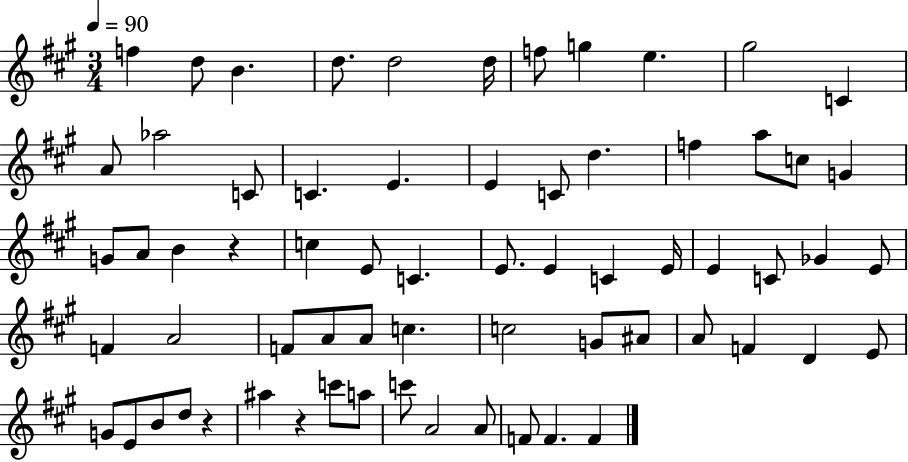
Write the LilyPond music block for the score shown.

{
  \clef treble
  \numericTimeSignature
  \time 3/4
  \key a \major
  \tempo 4 = 90
  f''4 d''8 b'4. | d''8. d''2 d''16 | f''8 g''4 e''4. | gis''2 c'4 | \break a'8 aes''2 c'8 | c'4. e'4. | e'4 c'8 d''4. | f''4 a''8 c''8 g'4 | \break g'8 a'8 b'4 r4 | c''4 e'8 c'4. | e'8. e'4 c'4 e'16 | e'4 c'8 ges'4 e'8 | \break f'4 a'2 | f'8 a'8 a'8 c''4. | c''2 g'8 ais'8 | a'8 f'4 d'4 e'8 | \break g'8 e'8 b'8 d''8 r4 | ais''4 r4 c'''8 a''8 | c'''8 a'2 a'8 | f'8 f'4. f'4 | \break \bar "|."
}